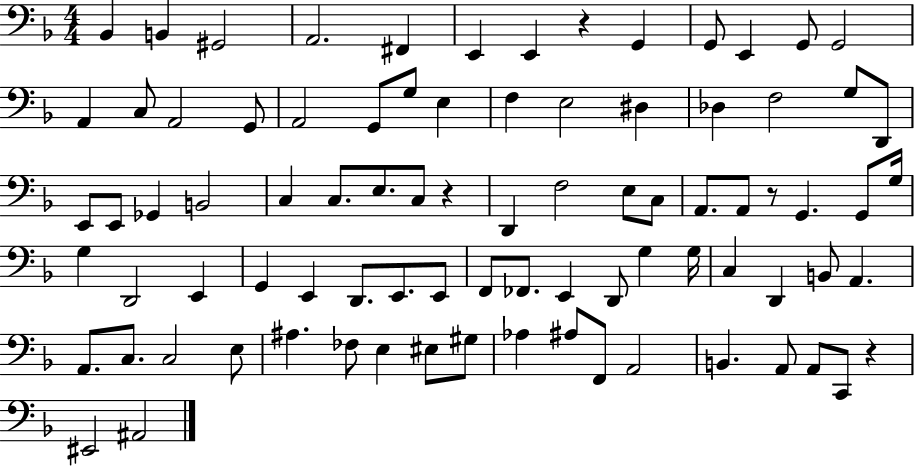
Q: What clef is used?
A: bass